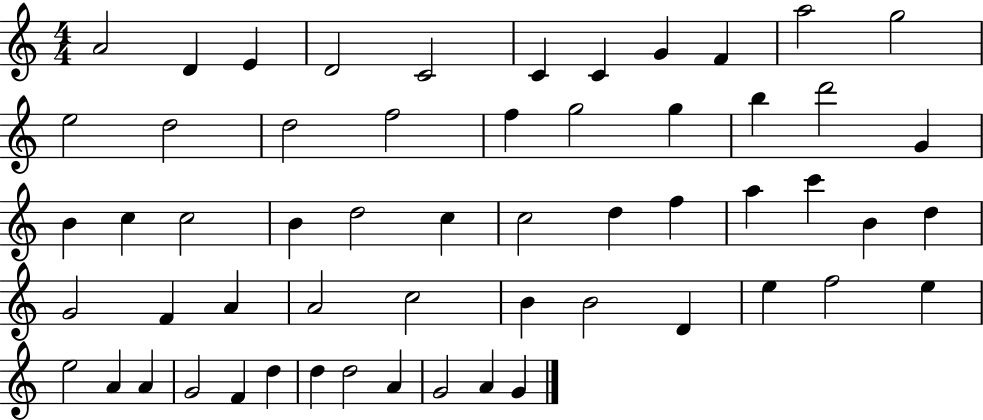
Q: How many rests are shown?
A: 0